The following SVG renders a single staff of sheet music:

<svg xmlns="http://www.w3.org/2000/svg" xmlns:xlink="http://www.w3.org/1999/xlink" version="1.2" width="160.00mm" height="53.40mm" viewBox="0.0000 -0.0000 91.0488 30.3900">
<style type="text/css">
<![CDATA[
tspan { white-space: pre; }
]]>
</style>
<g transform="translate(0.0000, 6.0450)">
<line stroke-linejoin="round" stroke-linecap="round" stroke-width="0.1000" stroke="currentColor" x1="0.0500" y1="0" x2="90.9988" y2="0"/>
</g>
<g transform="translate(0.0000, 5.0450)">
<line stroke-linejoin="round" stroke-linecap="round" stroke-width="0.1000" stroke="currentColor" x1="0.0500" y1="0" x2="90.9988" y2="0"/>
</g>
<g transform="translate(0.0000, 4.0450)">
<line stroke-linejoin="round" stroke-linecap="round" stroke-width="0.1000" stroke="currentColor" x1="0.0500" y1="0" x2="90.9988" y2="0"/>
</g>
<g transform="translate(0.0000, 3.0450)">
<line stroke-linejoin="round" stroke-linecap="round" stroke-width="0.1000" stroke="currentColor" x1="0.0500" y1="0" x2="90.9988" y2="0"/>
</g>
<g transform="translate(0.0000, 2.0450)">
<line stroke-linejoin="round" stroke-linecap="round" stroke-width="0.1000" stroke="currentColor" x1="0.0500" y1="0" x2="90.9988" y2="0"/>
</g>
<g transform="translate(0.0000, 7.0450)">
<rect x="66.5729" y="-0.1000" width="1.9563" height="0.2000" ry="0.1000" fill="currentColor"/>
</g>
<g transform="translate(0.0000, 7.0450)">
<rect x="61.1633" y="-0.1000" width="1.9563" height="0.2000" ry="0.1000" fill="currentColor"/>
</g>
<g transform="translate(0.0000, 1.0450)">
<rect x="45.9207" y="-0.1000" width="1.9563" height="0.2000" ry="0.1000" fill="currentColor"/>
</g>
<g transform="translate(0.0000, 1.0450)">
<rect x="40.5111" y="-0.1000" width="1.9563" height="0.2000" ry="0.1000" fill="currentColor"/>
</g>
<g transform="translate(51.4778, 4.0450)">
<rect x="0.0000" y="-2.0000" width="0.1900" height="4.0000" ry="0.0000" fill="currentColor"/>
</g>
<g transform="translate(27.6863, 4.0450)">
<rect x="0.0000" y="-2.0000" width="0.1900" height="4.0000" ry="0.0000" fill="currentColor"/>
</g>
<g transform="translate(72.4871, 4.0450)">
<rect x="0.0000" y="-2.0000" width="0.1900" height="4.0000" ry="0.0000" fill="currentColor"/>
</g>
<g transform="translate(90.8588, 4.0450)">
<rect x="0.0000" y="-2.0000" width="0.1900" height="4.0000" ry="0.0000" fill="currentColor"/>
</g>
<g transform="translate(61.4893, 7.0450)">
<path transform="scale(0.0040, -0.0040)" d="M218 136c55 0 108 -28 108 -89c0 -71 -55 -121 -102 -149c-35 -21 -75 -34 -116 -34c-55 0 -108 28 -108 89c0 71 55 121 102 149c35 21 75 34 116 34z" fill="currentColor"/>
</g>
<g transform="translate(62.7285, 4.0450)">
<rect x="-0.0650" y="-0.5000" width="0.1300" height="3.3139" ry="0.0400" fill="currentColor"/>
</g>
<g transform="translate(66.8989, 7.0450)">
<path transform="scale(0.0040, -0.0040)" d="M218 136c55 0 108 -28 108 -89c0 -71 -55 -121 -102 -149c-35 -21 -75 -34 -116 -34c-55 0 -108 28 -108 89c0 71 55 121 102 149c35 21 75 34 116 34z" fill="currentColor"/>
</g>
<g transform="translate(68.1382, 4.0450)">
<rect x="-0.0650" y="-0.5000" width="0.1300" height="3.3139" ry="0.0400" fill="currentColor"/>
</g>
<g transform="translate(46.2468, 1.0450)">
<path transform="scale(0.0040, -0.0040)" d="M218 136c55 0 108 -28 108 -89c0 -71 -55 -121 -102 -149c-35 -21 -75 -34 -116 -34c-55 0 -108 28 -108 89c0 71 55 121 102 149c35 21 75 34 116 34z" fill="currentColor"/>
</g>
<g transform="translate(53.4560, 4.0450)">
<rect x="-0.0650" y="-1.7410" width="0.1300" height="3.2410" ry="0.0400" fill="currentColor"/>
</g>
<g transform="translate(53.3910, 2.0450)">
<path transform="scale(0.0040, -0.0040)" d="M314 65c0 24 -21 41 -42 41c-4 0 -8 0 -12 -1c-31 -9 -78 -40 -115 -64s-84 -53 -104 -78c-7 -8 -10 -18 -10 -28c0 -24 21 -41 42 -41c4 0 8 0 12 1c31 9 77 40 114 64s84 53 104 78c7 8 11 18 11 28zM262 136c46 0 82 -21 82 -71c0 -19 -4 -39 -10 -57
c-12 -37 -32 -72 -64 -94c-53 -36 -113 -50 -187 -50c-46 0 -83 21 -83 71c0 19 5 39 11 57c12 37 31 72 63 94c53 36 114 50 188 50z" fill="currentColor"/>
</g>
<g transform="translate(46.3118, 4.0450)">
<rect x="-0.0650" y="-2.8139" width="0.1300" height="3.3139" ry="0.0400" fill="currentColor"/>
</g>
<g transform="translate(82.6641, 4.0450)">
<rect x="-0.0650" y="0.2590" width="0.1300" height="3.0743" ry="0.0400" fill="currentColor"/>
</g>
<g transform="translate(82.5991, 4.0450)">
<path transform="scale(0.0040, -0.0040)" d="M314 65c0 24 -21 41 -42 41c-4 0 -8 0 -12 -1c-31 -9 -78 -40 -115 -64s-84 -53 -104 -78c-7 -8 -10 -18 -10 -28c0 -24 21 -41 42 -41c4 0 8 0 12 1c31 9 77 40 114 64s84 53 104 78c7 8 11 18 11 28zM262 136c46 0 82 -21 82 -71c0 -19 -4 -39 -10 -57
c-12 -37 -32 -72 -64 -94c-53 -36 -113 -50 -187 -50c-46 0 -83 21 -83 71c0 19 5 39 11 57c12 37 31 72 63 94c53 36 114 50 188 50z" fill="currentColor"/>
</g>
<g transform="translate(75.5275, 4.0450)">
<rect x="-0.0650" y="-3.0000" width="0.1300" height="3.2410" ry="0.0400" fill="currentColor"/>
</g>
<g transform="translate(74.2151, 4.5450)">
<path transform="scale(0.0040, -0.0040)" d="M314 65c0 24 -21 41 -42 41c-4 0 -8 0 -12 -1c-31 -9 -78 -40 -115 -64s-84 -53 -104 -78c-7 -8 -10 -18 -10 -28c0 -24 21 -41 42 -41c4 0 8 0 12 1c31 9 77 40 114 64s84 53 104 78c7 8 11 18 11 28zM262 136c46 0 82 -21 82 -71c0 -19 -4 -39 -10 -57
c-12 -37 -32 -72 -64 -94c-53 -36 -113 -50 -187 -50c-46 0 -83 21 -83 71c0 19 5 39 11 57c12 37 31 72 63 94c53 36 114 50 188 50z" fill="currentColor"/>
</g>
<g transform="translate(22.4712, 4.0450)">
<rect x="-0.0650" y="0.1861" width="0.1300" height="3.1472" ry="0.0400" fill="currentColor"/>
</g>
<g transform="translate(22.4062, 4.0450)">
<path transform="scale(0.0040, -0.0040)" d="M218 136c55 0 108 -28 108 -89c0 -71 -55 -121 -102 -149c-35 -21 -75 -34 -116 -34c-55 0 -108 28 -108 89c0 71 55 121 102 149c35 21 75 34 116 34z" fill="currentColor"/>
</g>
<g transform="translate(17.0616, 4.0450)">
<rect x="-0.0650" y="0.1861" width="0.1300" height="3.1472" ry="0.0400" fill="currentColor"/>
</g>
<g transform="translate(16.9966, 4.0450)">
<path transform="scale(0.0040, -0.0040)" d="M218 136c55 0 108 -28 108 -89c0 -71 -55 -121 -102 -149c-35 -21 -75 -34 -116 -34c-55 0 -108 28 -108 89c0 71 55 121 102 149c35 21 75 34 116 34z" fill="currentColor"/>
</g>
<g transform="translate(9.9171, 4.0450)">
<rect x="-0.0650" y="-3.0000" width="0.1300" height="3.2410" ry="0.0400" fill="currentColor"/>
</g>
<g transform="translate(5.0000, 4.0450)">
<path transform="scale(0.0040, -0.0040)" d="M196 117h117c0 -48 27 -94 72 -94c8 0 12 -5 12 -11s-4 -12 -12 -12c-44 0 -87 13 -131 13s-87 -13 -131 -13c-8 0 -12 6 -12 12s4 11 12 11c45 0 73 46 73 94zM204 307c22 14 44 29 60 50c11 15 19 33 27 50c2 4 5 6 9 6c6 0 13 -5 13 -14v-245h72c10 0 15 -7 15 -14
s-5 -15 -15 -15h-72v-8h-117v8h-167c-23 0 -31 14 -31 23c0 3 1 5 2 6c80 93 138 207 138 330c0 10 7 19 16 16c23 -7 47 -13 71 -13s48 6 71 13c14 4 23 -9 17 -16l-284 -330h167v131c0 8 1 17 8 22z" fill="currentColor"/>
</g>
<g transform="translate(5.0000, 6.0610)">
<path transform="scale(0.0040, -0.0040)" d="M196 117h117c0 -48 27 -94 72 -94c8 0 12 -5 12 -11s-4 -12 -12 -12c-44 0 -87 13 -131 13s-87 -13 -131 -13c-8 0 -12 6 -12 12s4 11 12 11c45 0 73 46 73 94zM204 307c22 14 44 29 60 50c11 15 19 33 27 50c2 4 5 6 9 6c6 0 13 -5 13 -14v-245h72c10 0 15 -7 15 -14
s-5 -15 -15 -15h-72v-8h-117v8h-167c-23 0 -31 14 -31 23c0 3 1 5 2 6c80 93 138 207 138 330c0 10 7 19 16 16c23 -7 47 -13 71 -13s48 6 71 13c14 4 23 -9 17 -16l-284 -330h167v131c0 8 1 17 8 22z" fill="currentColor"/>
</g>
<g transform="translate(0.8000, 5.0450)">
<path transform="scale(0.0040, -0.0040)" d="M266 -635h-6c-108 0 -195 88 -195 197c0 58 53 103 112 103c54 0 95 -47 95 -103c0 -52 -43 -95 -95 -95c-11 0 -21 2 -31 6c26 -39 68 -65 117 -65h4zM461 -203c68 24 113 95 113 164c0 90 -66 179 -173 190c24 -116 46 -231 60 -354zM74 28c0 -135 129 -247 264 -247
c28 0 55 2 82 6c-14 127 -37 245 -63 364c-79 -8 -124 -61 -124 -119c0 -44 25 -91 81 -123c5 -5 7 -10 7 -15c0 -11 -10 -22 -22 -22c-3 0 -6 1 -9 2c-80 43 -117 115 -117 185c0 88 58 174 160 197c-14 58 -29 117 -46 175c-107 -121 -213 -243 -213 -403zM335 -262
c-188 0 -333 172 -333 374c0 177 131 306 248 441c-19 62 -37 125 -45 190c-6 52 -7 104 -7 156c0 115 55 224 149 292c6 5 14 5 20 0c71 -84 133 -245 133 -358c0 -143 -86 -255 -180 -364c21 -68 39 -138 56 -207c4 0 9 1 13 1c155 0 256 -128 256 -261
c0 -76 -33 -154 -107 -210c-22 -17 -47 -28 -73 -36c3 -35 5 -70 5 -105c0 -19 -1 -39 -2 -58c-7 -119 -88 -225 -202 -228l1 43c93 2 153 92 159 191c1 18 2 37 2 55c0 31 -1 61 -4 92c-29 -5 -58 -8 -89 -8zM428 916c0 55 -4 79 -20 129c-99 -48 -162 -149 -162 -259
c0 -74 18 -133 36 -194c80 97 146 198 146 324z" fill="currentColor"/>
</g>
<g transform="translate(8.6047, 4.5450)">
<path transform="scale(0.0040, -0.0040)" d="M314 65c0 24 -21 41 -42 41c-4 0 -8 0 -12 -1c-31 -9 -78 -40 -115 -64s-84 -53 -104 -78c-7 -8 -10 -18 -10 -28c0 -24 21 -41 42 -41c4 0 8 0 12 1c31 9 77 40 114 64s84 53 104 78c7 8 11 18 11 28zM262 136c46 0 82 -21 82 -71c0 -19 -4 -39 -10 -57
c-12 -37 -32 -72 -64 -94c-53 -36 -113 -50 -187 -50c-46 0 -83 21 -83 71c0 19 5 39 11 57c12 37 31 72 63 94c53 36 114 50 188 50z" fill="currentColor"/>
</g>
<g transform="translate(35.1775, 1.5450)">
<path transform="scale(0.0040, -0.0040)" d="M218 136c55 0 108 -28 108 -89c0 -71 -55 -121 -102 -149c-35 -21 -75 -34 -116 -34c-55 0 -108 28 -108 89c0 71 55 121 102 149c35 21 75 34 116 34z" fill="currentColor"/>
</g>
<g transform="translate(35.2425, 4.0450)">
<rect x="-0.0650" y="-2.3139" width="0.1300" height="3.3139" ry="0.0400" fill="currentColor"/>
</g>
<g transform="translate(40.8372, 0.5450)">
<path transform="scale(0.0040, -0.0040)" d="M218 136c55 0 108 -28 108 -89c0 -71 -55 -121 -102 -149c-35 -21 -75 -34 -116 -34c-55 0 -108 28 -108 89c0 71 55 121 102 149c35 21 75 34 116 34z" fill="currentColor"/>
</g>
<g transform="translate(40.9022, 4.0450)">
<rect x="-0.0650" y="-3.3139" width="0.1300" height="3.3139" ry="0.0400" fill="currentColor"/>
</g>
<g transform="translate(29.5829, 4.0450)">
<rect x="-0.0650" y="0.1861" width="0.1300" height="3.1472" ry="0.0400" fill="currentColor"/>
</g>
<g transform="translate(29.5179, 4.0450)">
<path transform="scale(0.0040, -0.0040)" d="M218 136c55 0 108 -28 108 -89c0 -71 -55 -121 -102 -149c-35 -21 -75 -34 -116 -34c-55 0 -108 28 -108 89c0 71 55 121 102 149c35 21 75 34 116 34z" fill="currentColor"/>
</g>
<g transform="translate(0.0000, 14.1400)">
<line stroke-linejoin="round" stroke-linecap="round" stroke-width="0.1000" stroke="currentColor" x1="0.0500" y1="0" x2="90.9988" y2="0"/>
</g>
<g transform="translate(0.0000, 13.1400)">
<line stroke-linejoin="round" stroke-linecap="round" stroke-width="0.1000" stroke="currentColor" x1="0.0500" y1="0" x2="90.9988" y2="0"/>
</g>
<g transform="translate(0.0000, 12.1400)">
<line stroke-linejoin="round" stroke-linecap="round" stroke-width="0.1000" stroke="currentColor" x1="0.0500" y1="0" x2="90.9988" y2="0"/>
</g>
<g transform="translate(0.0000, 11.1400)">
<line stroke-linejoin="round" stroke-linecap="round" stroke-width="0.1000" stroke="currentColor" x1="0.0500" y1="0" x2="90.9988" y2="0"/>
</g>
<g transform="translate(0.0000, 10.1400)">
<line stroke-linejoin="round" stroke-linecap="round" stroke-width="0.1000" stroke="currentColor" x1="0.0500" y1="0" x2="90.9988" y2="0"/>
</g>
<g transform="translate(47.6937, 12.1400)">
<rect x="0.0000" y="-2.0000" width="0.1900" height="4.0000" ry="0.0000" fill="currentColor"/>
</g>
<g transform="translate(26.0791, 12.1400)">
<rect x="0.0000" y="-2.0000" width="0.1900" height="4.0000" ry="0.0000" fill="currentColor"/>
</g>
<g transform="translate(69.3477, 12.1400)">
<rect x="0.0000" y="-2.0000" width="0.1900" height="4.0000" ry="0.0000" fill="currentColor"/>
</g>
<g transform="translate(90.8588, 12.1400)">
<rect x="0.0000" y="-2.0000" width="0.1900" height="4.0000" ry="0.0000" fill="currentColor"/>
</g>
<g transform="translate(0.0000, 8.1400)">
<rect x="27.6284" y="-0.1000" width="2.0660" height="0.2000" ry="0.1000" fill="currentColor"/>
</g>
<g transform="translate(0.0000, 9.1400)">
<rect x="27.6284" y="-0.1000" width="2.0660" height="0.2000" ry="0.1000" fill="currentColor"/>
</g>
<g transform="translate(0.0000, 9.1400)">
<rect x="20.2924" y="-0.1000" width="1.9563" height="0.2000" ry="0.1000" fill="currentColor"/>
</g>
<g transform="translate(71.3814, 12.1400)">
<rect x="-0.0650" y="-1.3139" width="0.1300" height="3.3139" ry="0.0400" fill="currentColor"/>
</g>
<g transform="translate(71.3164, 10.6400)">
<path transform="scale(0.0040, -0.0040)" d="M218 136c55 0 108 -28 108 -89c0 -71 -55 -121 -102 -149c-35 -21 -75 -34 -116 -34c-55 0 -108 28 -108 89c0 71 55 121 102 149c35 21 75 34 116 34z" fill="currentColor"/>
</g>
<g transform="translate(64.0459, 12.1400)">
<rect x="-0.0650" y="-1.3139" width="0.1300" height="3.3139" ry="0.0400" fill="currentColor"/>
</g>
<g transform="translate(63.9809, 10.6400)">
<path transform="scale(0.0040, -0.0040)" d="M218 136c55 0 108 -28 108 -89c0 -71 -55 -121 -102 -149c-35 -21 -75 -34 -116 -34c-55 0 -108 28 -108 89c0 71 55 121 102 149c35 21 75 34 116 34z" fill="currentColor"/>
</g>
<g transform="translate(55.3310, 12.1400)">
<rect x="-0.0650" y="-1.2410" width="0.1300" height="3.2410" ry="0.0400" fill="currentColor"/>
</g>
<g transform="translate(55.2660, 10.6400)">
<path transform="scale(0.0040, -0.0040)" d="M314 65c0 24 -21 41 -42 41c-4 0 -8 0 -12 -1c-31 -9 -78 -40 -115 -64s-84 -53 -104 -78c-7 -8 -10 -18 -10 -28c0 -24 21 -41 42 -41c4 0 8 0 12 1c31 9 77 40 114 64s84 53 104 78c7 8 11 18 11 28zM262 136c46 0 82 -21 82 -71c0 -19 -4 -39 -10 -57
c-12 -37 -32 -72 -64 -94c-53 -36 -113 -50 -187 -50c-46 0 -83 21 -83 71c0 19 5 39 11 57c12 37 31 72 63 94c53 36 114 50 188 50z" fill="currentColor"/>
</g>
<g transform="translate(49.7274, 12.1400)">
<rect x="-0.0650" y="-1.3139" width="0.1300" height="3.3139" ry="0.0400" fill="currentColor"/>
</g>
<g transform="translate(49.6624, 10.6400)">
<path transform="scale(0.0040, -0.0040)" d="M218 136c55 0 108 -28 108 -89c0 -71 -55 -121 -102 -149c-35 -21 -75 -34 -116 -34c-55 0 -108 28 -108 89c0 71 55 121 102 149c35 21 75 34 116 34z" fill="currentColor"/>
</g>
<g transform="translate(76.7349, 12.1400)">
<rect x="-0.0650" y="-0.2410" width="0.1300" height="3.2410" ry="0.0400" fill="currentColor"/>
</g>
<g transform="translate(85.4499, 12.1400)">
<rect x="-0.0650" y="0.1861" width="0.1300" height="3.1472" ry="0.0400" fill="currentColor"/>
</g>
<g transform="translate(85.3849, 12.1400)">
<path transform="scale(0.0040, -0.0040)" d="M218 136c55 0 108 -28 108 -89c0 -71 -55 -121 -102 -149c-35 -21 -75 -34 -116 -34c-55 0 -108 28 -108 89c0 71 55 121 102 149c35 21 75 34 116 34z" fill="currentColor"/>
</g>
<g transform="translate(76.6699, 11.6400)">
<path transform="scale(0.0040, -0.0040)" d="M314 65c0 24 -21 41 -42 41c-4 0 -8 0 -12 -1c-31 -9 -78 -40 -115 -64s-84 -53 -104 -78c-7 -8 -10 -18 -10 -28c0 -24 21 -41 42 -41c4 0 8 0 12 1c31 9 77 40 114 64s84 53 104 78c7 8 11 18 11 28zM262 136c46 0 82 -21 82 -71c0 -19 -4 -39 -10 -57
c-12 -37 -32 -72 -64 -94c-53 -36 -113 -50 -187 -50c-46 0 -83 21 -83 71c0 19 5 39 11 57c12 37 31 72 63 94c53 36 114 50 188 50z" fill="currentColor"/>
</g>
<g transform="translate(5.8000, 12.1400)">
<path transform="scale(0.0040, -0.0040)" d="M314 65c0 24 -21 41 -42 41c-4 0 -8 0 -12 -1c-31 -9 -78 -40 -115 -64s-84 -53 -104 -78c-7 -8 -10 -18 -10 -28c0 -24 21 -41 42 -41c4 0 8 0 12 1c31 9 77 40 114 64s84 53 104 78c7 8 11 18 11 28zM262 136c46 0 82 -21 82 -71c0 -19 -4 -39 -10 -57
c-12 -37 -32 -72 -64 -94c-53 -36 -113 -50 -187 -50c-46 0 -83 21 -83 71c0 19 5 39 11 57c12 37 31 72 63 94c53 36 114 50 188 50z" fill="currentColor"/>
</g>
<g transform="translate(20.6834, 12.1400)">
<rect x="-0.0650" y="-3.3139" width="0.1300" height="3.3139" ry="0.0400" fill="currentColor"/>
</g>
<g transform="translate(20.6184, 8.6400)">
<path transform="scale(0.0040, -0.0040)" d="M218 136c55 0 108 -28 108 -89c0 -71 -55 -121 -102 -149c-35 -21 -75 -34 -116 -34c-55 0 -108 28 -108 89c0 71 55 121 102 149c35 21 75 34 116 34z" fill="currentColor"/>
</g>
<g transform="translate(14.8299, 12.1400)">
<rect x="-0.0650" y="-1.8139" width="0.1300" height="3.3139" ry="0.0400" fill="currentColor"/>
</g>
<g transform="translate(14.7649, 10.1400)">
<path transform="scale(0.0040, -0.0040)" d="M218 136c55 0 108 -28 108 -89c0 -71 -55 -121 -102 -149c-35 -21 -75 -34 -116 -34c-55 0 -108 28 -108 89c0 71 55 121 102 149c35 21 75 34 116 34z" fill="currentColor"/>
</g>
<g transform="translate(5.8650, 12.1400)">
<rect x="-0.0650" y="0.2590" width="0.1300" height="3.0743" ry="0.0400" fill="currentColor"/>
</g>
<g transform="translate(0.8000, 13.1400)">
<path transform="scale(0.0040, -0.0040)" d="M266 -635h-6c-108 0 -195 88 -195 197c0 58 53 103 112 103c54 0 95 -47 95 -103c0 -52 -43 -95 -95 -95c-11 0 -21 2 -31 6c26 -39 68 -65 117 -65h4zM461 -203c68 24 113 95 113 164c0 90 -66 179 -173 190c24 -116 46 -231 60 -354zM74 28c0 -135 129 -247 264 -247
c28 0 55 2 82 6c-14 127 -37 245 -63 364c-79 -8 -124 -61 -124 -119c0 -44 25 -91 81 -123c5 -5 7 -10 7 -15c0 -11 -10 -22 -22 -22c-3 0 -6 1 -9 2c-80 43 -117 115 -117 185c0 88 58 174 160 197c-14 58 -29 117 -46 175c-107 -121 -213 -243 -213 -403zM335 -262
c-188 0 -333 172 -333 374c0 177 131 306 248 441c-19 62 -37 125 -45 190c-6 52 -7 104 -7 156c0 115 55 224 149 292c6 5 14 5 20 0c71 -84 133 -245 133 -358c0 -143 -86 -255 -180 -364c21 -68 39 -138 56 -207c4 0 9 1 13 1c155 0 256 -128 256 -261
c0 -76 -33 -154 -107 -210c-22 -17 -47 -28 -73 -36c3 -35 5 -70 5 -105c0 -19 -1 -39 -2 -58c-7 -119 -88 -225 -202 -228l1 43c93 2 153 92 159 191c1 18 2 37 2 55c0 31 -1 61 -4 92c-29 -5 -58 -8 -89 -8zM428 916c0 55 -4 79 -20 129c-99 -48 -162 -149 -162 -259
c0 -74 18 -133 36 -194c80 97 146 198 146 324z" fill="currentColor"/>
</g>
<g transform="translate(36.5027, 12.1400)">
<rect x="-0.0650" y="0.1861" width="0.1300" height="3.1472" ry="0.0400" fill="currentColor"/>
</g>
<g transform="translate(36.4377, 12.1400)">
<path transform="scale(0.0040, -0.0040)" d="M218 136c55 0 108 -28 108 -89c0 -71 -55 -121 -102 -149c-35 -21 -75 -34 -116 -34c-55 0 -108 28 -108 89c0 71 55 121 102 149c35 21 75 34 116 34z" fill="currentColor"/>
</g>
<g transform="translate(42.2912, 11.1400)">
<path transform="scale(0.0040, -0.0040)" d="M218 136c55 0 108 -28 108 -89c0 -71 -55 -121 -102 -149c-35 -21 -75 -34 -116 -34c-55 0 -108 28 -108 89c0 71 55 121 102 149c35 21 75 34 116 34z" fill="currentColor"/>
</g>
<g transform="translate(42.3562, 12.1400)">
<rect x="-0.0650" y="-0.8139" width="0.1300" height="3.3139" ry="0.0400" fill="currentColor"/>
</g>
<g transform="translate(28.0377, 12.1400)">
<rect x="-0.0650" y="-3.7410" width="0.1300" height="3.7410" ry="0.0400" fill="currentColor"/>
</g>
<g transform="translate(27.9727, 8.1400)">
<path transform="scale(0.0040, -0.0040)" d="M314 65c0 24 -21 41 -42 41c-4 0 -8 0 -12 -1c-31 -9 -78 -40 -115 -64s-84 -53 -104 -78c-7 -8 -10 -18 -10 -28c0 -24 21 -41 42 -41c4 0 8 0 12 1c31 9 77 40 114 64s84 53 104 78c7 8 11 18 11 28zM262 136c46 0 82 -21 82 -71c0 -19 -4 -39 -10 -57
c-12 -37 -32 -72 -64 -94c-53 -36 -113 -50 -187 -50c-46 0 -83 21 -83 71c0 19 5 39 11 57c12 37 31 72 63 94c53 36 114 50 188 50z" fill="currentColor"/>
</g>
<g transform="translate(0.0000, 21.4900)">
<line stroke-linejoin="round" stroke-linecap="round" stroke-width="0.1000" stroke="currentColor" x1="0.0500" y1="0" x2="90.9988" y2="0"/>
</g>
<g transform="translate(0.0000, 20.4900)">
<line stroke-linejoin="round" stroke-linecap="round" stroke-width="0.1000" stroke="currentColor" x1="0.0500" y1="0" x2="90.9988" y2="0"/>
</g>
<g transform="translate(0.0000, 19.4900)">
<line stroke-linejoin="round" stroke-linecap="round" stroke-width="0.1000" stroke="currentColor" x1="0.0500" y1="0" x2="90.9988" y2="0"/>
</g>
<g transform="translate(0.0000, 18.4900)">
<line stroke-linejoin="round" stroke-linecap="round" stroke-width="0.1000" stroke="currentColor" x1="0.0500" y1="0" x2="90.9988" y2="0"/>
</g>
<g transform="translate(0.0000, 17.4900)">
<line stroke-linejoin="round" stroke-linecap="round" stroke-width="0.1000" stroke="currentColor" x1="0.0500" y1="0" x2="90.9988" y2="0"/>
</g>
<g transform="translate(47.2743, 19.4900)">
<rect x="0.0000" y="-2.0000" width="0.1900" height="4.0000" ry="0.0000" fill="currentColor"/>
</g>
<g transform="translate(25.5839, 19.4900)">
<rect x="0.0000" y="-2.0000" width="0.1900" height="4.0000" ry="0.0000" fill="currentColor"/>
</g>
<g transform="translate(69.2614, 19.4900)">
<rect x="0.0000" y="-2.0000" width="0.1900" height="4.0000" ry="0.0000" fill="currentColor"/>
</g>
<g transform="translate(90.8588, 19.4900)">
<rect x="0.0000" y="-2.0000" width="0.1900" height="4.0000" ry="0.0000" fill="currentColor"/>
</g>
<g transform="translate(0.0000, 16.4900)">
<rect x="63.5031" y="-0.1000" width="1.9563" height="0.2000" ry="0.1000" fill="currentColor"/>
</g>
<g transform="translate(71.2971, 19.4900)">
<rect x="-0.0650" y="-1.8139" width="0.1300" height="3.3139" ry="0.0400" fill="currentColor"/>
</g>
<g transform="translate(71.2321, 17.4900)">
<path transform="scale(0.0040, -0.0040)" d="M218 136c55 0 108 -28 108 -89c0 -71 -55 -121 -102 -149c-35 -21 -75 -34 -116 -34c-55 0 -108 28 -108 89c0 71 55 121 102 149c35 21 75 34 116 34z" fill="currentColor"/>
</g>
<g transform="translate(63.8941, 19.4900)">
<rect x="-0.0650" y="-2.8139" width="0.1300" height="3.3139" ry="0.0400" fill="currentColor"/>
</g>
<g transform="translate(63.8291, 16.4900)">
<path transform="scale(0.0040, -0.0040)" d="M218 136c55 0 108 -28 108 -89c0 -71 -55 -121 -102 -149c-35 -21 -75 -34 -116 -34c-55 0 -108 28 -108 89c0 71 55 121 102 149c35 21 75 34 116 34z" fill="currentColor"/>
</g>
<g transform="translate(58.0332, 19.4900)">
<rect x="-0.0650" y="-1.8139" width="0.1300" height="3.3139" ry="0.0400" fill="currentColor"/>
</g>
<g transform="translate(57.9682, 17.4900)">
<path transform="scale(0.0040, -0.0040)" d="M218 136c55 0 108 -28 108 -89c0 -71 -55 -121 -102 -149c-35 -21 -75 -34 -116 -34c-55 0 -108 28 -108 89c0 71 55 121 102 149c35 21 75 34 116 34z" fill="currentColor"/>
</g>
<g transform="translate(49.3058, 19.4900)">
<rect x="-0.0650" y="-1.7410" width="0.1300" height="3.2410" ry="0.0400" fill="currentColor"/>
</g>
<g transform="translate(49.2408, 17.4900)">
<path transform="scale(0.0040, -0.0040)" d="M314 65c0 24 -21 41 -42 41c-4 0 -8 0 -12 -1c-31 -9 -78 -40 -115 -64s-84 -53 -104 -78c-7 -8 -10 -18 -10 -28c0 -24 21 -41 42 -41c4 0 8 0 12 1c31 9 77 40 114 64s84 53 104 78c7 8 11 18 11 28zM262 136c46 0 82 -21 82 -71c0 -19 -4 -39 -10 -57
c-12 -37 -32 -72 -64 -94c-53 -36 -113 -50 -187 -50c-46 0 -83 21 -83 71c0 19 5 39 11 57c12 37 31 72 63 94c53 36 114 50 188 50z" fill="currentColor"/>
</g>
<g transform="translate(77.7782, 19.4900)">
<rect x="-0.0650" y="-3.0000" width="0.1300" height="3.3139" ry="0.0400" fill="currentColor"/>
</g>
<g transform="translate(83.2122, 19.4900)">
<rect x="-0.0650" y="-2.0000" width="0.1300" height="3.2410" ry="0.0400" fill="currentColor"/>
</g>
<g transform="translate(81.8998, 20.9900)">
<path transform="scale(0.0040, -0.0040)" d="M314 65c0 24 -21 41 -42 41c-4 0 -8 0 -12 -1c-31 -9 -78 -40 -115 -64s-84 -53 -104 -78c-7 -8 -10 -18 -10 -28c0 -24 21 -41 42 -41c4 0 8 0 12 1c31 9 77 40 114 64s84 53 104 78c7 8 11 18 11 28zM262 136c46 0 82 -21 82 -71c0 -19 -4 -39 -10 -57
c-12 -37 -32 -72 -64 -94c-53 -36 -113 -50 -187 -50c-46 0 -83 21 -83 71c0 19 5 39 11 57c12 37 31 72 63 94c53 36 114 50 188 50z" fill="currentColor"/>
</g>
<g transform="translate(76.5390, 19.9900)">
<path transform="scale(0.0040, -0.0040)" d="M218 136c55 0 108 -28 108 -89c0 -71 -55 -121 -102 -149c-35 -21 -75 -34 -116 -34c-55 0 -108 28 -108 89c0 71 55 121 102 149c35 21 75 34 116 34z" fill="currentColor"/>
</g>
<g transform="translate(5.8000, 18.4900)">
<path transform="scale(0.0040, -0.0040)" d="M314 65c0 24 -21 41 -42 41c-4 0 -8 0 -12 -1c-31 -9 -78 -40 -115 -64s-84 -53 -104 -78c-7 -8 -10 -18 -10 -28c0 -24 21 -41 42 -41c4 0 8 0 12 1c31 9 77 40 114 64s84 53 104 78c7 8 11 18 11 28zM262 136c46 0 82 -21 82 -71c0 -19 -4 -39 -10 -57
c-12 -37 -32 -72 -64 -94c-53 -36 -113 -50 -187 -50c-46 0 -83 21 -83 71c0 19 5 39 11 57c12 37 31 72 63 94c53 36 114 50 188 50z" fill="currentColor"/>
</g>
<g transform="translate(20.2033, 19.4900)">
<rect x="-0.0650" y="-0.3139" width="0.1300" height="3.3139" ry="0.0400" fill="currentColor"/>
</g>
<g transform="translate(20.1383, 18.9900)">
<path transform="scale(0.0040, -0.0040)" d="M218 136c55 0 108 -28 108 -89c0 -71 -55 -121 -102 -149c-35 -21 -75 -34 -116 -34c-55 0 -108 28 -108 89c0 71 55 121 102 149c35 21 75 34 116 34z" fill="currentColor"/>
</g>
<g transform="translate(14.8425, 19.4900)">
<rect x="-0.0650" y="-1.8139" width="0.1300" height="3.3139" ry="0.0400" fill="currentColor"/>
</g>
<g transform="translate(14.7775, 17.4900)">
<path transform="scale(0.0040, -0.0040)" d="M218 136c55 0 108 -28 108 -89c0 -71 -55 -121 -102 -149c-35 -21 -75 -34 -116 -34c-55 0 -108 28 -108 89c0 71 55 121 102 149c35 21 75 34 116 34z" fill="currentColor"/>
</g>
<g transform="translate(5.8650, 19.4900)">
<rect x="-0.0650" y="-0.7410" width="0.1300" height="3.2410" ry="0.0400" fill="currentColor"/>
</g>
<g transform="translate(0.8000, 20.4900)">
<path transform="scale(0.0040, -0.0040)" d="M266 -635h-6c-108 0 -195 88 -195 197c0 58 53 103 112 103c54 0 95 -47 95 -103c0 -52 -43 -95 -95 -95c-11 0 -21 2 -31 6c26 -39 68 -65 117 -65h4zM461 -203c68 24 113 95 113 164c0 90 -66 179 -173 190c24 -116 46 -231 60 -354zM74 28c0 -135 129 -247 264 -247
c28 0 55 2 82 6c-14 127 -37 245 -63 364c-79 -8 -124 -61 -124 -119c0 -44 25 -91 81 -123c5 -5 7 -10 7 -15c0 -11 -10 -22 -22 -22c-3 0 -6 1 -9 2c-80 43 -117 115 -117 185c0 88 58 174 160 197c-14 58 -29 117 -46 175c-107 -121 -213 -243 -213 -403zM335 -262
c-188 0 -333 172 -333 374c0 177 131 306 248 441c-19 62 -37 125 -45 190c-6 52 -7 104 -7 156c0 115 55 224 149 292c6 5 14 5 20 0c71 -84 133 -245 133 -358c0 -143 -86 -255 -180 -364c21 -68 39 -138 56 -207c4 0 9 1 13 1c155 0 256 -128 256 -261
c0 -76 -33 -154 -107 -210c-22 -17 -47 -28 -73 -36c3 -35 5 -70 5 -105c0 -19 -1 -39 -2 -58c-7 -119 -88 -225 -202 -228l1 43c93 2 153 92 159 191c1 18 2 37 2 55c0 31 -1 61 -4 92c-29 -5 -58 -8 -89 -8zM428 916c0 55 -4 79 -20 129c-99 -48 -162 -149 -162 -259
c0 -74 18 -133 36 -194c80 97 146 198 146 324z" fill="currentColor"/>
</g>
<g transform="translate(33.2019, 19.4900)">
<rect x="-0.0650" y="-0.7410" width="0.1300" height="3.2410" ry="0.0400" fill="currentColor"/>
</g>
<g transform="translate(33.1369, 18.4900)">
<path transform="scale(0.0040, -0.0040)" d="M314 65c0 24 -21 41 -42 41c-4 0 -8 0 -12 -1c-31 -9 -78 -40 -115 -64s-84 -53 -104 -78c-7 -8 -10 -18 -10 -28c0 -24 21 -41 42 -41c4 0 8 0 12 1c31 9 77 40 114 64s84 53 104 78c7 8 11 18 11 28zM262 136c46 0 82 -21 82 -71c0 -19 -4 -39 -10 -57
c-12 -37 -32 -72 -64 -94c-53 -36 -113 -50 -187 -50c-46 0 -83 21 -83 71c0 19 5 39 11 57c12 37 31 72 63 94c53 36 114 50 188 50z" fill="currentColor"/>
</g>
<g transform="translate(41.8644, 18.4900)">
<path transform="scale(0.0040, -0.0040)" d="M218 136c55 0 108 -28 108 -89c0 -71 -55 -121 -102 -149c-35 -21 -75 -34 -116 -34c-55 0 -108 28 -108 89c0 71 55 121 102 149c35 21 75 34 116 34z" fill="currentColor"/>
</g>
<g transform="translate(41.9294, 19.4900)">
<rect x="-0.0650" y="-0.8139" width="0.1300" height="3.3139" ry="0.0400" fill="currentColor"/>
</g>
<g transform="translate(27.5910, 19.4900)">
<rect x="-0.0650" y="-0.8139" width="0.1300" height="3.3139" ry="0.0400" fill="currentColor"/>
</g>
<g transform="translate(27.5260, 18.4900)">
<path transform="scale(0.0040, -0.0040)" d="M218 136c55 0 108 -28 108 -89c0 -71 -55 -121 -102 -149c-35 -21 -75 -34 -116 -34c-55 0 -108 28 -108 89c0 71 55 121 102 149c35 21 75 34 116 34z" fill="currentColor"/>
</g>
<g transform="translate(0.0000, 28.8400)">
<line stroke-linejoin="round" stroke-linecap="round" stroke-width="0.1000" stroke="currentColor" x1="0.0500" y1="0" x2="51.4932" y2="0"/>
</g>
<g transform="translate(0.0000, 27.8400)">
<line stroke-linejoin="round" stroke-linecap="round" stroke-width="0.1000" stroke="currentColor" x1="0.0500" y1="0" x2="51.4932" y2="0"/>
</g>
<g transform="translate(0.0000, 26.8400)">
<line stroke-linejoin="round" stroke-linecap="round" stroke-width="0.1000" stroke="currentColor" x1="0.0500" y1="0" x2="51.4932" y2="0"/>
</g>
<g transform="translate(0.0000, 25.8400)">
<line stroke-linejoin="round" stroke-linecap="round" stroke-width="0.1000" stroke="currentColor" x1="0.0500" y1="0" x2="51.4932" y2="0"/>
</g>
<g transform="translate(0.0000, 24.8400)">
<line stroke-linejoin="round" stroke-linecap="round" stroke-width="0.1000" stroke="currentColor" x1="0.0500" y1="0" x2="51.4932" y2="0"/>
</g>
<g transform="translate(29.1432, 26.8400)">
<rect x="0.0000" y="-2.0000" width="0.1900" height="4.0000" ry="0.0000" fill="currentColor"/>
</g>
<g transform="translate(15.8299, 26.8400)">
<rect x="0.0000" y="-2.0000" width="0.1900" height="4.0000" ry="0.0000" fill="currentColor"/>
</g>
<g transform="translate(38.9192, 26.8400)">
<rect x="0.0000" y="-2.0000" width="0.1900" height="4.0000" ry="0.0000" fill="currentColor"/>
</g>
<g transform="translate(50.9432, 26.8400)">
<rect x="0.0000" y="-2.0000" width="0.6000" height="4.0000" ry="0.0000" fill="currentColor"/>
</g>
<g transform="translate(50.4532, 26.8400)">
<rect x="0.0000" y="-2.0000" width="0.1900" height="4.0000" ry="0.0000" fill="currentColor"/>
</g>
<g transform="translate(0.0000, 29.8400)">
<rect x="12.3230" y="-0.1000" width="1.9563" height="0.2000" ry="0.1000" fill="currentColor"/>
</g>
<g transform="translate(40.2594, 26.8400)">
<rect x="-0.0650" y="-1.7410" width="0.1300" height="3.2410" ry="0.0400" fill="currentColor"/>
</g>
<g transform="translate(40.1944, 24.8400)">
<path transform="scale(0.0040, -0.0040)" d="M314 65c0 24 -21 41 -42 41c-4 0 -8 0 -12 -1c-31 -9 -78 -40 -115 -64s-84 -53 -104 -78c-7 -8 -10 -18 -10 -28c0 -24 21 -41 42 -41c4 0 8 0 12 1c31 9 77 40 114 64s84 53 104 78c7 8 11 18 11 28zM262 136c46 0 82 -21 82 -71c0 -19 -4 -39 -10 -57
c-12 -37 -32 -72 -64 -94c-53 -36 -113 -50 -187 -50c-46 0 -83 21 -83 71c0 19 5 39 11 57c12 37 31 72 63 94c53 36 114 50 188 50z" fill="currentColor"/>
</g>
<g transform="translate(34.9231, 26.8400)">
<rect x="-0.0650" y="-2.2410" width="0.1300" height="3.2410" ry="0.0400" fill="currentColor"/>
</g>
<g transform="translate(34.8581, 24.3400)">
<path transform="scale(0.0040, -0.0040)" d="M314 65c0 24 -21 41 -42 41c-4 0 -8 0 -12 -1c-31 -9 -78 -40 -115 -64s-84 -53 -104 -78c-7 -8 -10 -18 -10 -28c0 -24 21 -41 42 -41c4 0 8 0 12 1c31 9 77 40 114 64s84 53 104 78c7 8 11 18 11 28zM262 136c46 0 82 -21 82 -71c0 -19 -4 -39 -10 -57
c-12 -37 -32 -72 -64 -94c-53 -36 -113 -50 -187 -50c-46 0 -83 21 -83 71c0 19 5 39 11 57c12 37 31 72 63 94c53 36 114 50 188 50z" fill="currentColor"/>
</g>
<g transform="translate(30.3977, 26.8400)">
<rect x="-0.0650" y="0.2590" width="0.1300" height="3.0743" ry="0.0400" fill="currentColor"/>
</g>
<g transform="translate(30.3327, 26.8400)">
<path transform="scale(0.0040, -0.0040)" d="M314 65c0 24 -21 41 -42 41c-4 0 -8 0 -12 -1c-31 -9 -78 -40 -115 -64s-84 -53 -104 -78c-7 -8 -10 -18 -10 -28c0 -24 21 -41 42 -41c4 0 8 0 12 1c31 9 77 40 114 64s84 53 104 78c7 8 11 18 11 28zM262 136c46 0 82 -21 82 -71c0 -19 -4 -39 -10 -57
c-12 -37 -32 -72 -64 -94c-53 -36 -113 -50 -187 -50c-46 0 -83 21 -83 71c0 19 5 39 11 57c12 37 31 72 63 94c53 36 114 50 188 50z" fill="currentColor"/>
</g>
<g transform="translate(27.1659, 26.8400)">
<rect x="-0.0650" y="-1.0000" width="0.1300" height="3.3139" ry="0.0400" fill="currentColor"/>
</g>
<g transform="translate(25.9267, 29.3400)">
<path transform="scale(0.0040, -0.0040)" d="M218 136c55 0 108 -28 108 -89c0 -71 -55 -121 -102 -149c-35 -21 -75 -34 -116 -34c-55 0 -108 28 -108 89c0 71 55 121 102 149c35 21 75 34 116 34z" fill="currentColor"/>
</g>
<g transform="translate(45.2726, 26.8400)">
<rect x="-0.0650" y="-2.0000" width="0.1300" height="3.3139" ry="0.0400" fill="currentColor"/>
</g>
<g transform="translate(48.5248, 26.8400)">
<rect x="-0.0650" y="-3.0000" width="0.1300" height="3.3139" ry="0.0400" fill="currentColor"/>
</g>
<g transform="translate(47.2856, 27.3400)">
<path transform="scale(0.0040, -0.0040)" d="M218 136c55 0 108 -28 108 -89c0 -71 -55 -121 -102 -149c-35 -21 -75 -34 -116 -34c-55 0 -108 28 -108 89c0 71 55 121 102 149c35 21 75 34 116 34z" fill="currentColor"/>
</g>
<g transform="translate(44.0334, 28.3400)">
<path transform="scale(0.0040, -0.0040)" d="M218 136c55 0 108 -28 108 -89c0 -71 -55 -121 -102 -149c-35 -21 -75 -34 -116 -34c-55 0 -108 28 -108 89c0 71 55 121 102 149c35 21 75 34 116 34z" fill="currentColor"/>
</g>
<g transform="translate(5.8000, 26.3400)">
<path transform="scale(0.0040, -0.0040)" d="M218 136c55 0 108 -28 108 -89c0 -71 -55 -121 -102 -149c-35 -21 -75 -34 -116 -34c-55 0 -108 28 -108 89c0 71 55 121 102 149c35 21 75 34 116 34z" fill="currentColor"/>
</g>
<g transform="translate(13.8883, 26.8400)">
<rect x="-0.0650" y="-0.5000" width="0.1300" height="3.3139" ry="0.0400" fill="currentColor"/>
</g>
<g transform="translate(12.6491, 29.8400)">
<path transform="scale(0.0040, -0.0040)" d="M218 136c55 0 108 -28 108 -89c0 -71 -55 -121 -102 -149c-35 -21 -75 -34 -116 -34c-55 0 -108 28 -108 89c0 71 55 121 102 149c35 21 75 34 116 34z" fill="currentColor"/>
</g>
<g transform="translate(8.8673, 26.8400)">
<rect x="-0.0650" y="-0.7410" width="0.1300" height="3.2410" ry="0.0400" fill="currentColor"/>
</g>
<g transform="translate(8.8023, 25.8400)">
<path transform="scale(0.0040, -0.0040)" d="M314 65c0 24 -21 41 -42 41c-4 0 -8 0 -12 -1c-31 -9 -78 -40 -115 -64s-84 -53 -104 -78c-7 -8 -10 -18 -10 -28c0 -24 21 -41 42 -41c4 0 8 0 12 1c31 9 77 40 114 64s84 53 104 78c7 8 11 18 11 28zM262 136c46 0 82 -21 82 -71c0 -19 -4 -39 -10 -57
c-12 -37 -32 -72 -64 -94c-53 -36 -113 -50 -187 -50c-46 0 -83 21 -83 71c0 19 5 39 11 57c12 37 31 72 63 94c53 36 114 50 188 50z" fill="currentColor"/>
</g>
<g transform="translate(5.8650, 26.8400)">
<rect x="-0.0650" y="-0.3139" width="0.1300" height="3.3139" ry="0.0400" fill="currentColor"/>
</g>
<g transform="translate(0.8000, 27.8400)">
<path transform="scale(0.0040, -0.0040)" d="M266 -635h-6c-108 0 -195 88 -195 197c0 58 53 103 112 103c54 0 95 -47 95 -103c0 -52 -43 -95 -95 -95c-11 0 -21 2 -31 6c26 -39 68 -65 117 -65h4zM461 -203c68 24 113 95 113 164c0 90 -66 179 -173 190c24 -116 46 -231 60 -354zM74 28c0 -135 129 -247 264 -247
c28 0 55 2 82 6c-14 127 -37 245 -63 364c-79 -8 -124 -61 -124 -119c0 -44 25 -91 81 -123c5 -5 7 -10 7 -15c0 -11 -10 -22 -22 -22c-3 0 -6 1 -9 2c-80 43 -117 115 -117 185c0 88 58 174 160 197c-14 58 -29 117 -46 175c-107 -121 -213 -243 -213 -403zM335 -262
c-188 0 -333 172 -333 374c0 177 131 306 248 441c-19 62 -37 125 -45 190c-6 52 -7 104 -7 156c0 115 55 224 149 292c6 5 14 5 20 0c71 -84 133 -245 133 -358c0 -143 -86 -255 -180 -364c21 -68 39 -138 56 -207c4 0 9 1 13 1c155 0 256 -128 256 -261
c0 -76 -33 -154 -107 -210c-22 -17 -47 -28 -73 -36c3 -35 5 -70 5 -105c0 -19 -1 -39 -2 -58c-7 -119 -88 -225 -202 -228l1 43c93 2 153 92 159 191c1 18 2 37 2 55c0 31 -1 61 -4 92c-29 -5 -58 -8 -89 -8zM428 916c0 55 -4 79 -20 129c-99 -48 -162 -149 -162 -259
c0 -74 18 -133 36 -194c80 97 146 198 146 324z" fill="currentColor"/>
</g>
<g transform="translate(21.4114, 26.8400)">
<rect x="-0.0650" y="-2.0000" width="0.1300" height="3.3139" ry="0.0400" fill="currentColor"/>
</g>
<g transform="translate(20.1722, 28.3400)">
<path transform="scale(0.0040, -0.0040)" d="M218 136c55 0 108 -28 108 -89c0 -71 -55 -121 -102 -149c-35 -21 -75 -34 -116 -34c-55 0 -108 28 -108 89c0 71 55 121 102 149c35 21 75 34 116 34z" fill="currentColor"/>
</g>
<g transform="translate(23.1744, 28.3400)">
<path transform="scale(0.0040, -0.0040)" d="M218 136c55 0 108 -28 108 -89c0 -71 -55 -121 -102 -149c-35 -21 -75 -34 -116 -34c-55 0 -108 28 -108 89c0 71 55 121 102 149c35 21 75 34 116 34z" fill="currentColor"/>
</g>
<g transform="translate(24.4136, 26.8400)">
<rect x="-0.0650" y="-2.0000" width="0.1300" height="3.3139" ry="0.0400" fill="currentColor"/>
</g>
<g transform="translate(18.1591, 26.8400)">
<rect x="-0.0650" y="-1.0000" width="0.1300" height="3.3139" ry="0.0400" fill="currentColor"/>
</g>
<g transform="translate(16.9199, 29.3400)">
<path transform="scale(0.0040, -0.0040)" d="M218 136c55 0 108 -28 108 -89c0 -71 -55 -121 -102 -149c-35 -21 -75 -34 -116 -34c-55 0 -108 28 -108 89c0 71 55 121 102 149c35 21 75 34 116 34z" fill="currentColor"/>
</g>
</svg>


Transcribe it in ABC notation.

X:1
T:
M:4/4
L:1/8
K:C
A4 B2 B2 | B2 g2 b2 a2 | f4 C2 C2 | A4 B4 |
B4 f2 b2 | c'4 B2 d2 | e2 e4 e2 | e2 c4 B2 |
d4 f2 c2 | d2 d4 d2 | f4 f2 a2 | f2 A2 F4 |
c2 d4 C2 | D2 F2 F2 D2 | B4 g4 | f4 F2 A2 |]